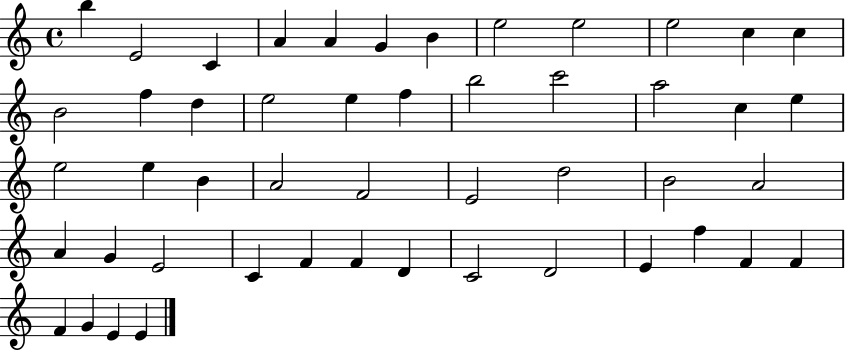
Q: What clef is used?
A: treble